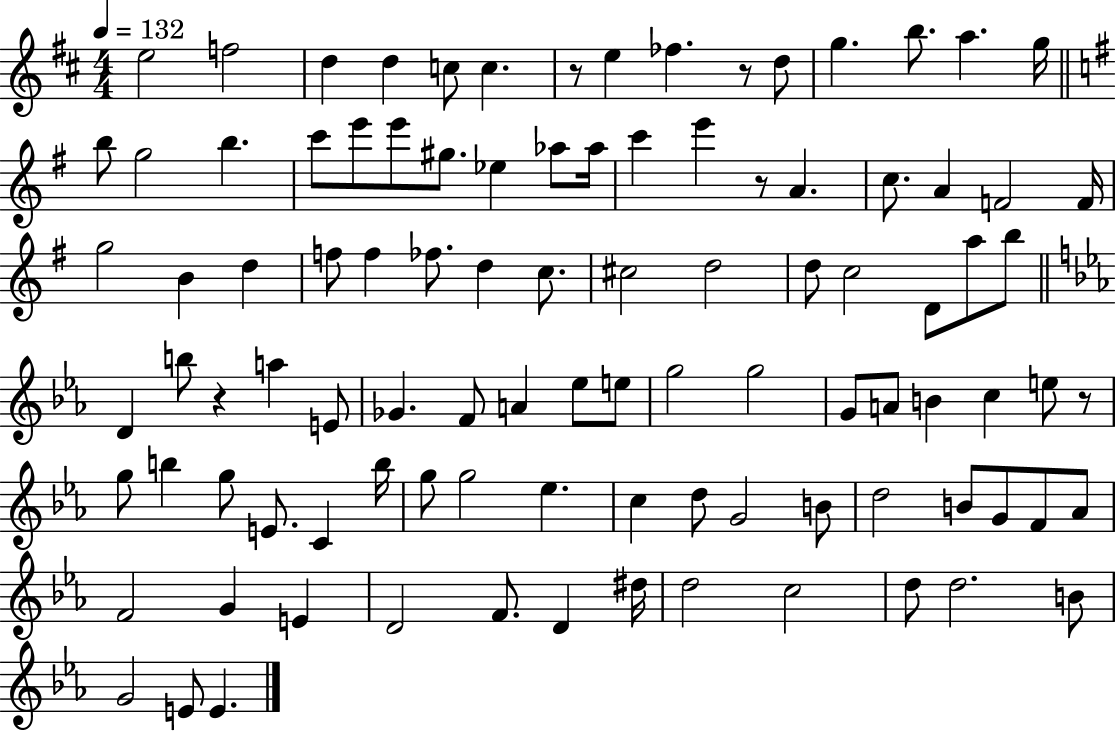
X:1
T:
M:4/4
L:1/8
Q:1/4=132
K:D
e4 =f4 | d2 d2 =c =c3 | z e2 _f3 z d | g3 b3/2 a3 g/2 ||
K:G
b g4 b3 | c' e' e' ^g3/2 _e2 _a _a/2 | c'2 e'2 z A3 | c3/2 A2 =F4 =F/2 |
g4 B2 d2 | =f =f2 _f3/2 d2 c3/2 | ^c4 d4 | d c4 D a b ||
K:Eb
D2 =b z2 =a2 =E | _G3 F =A2 e =e | g4 g4 | G =A =B2 c2 =e z |
g =b2 g =E3/2 C2 =b/2 | g g4 e3 | c2 d G4 =B | d4 =B G F A |
F4 G2 =E2 | D4 F3/2 D2 ^d/2 | d4 c4 | d d6 =B |
G4 =E =E3 |]